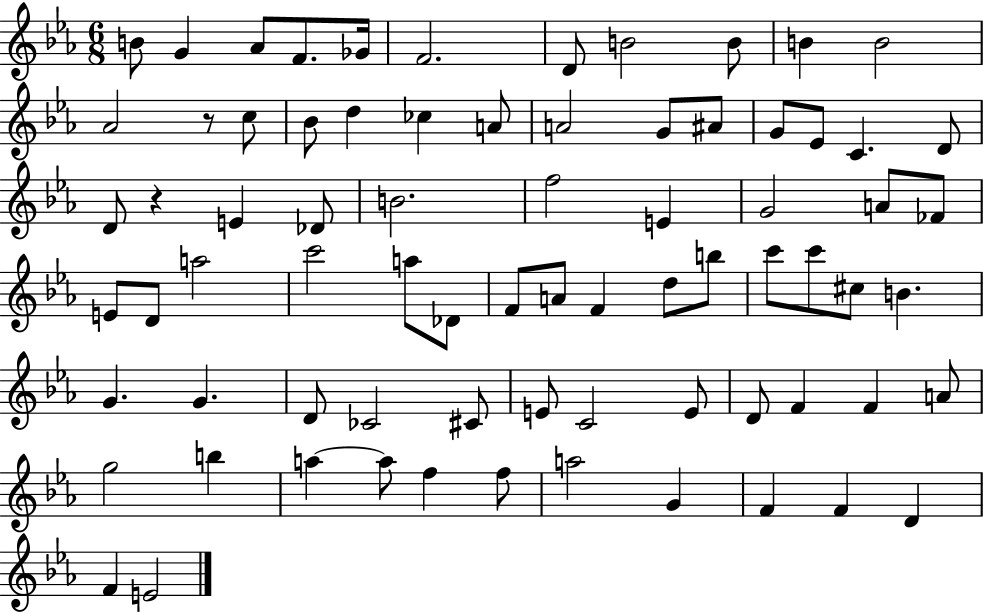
X:1
T:
M:6/8
L:1/8
K:Eb
=B G2 A F3/2 _G/2 | F6 | D =B4 =B | =B2 =B4 |
A4 z c | B d2 _c2 =A | =A4 G ^A | G E C3 D |
D z2 =E2 _D | =B6 | f4 =E2 | G4 =A _F |
=E D =a4 | c'4 =a _D | F =A F2 d =b | c' c' ^c =B3 |
G3 G3 | D _C4 ^C | =E C4 =E | D F2 F2 =A |
g4 =b2 | =a2- =a f2 f | =a4 G2 | F2 F2 D2 |
F2 =E4 |]